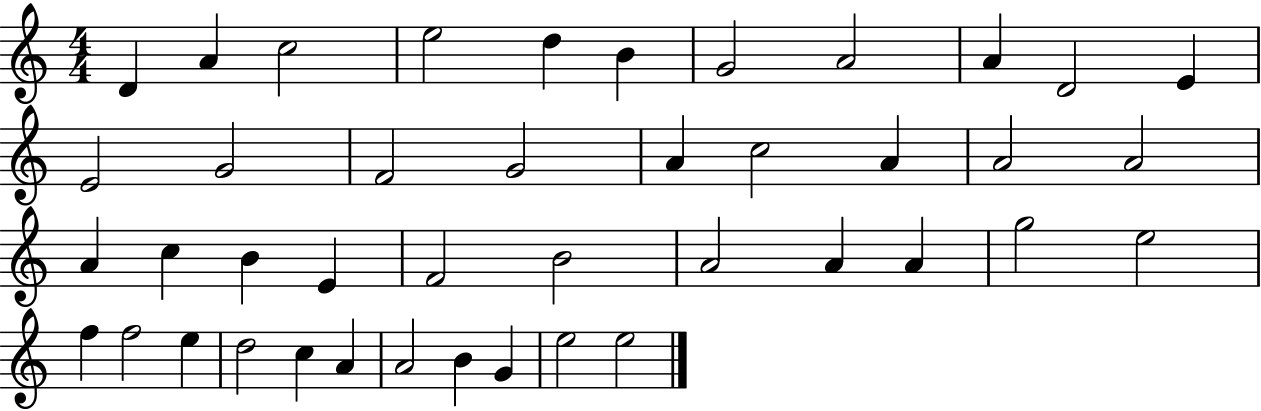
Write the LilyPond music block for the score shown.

{
  \clef treble
  \numericTimeSignature
  \time 4/4
  \key c \major
  d'4 a'4 c''2 | e''2 d''4 b'4 | g'2 a'2 | a'4 d'2 e'4 | \break e'2 g'2 | f'2 g'2 | a'4 c''2 a'4 | a'2 a'2 | \break a'4 c''4 b'4 e'4 | f'2 b'2 | a'2 a'4 a'4 | g''2 e''2 | \break f''4 f''2 e''4 | d''2 c''4 a'4 | a'2 b'4 g'4 | e''2 e''2 | \break \bar "|."
}